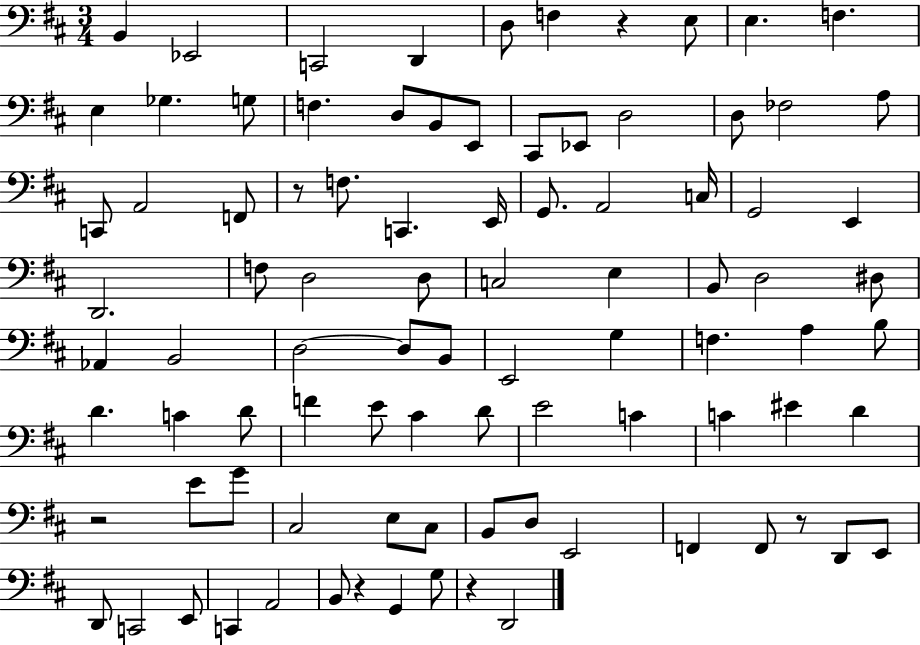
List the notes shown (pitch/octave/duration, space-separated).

B2/q Eb2/h C2/h D2/q D3/e F3/q R/q E3/e E3/q. F3/q. E3/q Gb3/q. G3/e F3/q. D3/e B2/e E2/e C#2/e Eb2/e D3/h D3/e Fb3/h A3/e C2/e A2/h F2/e R/e F3/e. C2/q. E2/s G2/e. A2/h C3/s G2/h E2/q D2/h. F3/e D3/h D3/e C3/h E3/q B2/e D3/h D#3/e Ab2/q B2/h D3/h D3/e B2/e E2/h G3/q F3/q. A3/q B3/e D4/q. C4/q D4/e F4/q E4/e C#4/q D4/e E4/h C4/q C4/q E#4/q D4/q R/h E4/e G4/e C#3/h E3/e C#3/e B2/e D3/e E2/h F2/q F2/e R/e D2/e E2/e D2/e C2/h E2/e C2/q A2/h B2/e R/q G2/q G3/e R/q D2/h